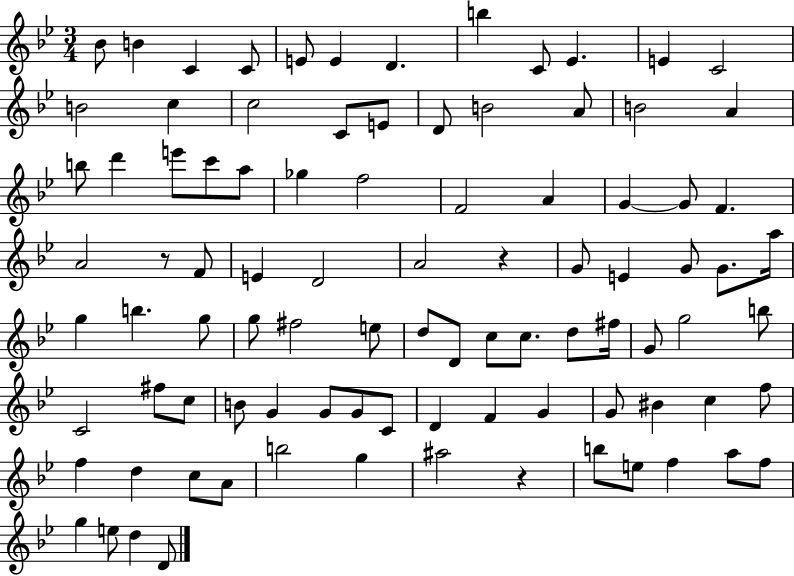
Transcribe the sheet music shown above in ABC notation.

X:1
T:
M:3/4
L:1/8
K:Bb
B =B2 C2 C | =E =E2 D3 | =b2 C E3 | =E2 C4 |
=B4 c2 | c4 C =E | D =B4 A | =B4 A2 |
=b d'2 =e' c' a | _g2 f4 | F4 A2 | G2- G F3 |
A4 z F | =E2 D4 | A4 z2 | G =E2 G G3/2 a/2 |
g2 =b3 g | g ^f4 =e | d D c c3/2 d ^f/2 | G g4 =b |
C4 ^f c | =B G2 G G C | D2 F2 G2 | G ^B2 c2 f |
f2 d2 c A | =b4 g2 | ^a4 z2 | =b =e f2 a f |
g2 =e d2 D |]